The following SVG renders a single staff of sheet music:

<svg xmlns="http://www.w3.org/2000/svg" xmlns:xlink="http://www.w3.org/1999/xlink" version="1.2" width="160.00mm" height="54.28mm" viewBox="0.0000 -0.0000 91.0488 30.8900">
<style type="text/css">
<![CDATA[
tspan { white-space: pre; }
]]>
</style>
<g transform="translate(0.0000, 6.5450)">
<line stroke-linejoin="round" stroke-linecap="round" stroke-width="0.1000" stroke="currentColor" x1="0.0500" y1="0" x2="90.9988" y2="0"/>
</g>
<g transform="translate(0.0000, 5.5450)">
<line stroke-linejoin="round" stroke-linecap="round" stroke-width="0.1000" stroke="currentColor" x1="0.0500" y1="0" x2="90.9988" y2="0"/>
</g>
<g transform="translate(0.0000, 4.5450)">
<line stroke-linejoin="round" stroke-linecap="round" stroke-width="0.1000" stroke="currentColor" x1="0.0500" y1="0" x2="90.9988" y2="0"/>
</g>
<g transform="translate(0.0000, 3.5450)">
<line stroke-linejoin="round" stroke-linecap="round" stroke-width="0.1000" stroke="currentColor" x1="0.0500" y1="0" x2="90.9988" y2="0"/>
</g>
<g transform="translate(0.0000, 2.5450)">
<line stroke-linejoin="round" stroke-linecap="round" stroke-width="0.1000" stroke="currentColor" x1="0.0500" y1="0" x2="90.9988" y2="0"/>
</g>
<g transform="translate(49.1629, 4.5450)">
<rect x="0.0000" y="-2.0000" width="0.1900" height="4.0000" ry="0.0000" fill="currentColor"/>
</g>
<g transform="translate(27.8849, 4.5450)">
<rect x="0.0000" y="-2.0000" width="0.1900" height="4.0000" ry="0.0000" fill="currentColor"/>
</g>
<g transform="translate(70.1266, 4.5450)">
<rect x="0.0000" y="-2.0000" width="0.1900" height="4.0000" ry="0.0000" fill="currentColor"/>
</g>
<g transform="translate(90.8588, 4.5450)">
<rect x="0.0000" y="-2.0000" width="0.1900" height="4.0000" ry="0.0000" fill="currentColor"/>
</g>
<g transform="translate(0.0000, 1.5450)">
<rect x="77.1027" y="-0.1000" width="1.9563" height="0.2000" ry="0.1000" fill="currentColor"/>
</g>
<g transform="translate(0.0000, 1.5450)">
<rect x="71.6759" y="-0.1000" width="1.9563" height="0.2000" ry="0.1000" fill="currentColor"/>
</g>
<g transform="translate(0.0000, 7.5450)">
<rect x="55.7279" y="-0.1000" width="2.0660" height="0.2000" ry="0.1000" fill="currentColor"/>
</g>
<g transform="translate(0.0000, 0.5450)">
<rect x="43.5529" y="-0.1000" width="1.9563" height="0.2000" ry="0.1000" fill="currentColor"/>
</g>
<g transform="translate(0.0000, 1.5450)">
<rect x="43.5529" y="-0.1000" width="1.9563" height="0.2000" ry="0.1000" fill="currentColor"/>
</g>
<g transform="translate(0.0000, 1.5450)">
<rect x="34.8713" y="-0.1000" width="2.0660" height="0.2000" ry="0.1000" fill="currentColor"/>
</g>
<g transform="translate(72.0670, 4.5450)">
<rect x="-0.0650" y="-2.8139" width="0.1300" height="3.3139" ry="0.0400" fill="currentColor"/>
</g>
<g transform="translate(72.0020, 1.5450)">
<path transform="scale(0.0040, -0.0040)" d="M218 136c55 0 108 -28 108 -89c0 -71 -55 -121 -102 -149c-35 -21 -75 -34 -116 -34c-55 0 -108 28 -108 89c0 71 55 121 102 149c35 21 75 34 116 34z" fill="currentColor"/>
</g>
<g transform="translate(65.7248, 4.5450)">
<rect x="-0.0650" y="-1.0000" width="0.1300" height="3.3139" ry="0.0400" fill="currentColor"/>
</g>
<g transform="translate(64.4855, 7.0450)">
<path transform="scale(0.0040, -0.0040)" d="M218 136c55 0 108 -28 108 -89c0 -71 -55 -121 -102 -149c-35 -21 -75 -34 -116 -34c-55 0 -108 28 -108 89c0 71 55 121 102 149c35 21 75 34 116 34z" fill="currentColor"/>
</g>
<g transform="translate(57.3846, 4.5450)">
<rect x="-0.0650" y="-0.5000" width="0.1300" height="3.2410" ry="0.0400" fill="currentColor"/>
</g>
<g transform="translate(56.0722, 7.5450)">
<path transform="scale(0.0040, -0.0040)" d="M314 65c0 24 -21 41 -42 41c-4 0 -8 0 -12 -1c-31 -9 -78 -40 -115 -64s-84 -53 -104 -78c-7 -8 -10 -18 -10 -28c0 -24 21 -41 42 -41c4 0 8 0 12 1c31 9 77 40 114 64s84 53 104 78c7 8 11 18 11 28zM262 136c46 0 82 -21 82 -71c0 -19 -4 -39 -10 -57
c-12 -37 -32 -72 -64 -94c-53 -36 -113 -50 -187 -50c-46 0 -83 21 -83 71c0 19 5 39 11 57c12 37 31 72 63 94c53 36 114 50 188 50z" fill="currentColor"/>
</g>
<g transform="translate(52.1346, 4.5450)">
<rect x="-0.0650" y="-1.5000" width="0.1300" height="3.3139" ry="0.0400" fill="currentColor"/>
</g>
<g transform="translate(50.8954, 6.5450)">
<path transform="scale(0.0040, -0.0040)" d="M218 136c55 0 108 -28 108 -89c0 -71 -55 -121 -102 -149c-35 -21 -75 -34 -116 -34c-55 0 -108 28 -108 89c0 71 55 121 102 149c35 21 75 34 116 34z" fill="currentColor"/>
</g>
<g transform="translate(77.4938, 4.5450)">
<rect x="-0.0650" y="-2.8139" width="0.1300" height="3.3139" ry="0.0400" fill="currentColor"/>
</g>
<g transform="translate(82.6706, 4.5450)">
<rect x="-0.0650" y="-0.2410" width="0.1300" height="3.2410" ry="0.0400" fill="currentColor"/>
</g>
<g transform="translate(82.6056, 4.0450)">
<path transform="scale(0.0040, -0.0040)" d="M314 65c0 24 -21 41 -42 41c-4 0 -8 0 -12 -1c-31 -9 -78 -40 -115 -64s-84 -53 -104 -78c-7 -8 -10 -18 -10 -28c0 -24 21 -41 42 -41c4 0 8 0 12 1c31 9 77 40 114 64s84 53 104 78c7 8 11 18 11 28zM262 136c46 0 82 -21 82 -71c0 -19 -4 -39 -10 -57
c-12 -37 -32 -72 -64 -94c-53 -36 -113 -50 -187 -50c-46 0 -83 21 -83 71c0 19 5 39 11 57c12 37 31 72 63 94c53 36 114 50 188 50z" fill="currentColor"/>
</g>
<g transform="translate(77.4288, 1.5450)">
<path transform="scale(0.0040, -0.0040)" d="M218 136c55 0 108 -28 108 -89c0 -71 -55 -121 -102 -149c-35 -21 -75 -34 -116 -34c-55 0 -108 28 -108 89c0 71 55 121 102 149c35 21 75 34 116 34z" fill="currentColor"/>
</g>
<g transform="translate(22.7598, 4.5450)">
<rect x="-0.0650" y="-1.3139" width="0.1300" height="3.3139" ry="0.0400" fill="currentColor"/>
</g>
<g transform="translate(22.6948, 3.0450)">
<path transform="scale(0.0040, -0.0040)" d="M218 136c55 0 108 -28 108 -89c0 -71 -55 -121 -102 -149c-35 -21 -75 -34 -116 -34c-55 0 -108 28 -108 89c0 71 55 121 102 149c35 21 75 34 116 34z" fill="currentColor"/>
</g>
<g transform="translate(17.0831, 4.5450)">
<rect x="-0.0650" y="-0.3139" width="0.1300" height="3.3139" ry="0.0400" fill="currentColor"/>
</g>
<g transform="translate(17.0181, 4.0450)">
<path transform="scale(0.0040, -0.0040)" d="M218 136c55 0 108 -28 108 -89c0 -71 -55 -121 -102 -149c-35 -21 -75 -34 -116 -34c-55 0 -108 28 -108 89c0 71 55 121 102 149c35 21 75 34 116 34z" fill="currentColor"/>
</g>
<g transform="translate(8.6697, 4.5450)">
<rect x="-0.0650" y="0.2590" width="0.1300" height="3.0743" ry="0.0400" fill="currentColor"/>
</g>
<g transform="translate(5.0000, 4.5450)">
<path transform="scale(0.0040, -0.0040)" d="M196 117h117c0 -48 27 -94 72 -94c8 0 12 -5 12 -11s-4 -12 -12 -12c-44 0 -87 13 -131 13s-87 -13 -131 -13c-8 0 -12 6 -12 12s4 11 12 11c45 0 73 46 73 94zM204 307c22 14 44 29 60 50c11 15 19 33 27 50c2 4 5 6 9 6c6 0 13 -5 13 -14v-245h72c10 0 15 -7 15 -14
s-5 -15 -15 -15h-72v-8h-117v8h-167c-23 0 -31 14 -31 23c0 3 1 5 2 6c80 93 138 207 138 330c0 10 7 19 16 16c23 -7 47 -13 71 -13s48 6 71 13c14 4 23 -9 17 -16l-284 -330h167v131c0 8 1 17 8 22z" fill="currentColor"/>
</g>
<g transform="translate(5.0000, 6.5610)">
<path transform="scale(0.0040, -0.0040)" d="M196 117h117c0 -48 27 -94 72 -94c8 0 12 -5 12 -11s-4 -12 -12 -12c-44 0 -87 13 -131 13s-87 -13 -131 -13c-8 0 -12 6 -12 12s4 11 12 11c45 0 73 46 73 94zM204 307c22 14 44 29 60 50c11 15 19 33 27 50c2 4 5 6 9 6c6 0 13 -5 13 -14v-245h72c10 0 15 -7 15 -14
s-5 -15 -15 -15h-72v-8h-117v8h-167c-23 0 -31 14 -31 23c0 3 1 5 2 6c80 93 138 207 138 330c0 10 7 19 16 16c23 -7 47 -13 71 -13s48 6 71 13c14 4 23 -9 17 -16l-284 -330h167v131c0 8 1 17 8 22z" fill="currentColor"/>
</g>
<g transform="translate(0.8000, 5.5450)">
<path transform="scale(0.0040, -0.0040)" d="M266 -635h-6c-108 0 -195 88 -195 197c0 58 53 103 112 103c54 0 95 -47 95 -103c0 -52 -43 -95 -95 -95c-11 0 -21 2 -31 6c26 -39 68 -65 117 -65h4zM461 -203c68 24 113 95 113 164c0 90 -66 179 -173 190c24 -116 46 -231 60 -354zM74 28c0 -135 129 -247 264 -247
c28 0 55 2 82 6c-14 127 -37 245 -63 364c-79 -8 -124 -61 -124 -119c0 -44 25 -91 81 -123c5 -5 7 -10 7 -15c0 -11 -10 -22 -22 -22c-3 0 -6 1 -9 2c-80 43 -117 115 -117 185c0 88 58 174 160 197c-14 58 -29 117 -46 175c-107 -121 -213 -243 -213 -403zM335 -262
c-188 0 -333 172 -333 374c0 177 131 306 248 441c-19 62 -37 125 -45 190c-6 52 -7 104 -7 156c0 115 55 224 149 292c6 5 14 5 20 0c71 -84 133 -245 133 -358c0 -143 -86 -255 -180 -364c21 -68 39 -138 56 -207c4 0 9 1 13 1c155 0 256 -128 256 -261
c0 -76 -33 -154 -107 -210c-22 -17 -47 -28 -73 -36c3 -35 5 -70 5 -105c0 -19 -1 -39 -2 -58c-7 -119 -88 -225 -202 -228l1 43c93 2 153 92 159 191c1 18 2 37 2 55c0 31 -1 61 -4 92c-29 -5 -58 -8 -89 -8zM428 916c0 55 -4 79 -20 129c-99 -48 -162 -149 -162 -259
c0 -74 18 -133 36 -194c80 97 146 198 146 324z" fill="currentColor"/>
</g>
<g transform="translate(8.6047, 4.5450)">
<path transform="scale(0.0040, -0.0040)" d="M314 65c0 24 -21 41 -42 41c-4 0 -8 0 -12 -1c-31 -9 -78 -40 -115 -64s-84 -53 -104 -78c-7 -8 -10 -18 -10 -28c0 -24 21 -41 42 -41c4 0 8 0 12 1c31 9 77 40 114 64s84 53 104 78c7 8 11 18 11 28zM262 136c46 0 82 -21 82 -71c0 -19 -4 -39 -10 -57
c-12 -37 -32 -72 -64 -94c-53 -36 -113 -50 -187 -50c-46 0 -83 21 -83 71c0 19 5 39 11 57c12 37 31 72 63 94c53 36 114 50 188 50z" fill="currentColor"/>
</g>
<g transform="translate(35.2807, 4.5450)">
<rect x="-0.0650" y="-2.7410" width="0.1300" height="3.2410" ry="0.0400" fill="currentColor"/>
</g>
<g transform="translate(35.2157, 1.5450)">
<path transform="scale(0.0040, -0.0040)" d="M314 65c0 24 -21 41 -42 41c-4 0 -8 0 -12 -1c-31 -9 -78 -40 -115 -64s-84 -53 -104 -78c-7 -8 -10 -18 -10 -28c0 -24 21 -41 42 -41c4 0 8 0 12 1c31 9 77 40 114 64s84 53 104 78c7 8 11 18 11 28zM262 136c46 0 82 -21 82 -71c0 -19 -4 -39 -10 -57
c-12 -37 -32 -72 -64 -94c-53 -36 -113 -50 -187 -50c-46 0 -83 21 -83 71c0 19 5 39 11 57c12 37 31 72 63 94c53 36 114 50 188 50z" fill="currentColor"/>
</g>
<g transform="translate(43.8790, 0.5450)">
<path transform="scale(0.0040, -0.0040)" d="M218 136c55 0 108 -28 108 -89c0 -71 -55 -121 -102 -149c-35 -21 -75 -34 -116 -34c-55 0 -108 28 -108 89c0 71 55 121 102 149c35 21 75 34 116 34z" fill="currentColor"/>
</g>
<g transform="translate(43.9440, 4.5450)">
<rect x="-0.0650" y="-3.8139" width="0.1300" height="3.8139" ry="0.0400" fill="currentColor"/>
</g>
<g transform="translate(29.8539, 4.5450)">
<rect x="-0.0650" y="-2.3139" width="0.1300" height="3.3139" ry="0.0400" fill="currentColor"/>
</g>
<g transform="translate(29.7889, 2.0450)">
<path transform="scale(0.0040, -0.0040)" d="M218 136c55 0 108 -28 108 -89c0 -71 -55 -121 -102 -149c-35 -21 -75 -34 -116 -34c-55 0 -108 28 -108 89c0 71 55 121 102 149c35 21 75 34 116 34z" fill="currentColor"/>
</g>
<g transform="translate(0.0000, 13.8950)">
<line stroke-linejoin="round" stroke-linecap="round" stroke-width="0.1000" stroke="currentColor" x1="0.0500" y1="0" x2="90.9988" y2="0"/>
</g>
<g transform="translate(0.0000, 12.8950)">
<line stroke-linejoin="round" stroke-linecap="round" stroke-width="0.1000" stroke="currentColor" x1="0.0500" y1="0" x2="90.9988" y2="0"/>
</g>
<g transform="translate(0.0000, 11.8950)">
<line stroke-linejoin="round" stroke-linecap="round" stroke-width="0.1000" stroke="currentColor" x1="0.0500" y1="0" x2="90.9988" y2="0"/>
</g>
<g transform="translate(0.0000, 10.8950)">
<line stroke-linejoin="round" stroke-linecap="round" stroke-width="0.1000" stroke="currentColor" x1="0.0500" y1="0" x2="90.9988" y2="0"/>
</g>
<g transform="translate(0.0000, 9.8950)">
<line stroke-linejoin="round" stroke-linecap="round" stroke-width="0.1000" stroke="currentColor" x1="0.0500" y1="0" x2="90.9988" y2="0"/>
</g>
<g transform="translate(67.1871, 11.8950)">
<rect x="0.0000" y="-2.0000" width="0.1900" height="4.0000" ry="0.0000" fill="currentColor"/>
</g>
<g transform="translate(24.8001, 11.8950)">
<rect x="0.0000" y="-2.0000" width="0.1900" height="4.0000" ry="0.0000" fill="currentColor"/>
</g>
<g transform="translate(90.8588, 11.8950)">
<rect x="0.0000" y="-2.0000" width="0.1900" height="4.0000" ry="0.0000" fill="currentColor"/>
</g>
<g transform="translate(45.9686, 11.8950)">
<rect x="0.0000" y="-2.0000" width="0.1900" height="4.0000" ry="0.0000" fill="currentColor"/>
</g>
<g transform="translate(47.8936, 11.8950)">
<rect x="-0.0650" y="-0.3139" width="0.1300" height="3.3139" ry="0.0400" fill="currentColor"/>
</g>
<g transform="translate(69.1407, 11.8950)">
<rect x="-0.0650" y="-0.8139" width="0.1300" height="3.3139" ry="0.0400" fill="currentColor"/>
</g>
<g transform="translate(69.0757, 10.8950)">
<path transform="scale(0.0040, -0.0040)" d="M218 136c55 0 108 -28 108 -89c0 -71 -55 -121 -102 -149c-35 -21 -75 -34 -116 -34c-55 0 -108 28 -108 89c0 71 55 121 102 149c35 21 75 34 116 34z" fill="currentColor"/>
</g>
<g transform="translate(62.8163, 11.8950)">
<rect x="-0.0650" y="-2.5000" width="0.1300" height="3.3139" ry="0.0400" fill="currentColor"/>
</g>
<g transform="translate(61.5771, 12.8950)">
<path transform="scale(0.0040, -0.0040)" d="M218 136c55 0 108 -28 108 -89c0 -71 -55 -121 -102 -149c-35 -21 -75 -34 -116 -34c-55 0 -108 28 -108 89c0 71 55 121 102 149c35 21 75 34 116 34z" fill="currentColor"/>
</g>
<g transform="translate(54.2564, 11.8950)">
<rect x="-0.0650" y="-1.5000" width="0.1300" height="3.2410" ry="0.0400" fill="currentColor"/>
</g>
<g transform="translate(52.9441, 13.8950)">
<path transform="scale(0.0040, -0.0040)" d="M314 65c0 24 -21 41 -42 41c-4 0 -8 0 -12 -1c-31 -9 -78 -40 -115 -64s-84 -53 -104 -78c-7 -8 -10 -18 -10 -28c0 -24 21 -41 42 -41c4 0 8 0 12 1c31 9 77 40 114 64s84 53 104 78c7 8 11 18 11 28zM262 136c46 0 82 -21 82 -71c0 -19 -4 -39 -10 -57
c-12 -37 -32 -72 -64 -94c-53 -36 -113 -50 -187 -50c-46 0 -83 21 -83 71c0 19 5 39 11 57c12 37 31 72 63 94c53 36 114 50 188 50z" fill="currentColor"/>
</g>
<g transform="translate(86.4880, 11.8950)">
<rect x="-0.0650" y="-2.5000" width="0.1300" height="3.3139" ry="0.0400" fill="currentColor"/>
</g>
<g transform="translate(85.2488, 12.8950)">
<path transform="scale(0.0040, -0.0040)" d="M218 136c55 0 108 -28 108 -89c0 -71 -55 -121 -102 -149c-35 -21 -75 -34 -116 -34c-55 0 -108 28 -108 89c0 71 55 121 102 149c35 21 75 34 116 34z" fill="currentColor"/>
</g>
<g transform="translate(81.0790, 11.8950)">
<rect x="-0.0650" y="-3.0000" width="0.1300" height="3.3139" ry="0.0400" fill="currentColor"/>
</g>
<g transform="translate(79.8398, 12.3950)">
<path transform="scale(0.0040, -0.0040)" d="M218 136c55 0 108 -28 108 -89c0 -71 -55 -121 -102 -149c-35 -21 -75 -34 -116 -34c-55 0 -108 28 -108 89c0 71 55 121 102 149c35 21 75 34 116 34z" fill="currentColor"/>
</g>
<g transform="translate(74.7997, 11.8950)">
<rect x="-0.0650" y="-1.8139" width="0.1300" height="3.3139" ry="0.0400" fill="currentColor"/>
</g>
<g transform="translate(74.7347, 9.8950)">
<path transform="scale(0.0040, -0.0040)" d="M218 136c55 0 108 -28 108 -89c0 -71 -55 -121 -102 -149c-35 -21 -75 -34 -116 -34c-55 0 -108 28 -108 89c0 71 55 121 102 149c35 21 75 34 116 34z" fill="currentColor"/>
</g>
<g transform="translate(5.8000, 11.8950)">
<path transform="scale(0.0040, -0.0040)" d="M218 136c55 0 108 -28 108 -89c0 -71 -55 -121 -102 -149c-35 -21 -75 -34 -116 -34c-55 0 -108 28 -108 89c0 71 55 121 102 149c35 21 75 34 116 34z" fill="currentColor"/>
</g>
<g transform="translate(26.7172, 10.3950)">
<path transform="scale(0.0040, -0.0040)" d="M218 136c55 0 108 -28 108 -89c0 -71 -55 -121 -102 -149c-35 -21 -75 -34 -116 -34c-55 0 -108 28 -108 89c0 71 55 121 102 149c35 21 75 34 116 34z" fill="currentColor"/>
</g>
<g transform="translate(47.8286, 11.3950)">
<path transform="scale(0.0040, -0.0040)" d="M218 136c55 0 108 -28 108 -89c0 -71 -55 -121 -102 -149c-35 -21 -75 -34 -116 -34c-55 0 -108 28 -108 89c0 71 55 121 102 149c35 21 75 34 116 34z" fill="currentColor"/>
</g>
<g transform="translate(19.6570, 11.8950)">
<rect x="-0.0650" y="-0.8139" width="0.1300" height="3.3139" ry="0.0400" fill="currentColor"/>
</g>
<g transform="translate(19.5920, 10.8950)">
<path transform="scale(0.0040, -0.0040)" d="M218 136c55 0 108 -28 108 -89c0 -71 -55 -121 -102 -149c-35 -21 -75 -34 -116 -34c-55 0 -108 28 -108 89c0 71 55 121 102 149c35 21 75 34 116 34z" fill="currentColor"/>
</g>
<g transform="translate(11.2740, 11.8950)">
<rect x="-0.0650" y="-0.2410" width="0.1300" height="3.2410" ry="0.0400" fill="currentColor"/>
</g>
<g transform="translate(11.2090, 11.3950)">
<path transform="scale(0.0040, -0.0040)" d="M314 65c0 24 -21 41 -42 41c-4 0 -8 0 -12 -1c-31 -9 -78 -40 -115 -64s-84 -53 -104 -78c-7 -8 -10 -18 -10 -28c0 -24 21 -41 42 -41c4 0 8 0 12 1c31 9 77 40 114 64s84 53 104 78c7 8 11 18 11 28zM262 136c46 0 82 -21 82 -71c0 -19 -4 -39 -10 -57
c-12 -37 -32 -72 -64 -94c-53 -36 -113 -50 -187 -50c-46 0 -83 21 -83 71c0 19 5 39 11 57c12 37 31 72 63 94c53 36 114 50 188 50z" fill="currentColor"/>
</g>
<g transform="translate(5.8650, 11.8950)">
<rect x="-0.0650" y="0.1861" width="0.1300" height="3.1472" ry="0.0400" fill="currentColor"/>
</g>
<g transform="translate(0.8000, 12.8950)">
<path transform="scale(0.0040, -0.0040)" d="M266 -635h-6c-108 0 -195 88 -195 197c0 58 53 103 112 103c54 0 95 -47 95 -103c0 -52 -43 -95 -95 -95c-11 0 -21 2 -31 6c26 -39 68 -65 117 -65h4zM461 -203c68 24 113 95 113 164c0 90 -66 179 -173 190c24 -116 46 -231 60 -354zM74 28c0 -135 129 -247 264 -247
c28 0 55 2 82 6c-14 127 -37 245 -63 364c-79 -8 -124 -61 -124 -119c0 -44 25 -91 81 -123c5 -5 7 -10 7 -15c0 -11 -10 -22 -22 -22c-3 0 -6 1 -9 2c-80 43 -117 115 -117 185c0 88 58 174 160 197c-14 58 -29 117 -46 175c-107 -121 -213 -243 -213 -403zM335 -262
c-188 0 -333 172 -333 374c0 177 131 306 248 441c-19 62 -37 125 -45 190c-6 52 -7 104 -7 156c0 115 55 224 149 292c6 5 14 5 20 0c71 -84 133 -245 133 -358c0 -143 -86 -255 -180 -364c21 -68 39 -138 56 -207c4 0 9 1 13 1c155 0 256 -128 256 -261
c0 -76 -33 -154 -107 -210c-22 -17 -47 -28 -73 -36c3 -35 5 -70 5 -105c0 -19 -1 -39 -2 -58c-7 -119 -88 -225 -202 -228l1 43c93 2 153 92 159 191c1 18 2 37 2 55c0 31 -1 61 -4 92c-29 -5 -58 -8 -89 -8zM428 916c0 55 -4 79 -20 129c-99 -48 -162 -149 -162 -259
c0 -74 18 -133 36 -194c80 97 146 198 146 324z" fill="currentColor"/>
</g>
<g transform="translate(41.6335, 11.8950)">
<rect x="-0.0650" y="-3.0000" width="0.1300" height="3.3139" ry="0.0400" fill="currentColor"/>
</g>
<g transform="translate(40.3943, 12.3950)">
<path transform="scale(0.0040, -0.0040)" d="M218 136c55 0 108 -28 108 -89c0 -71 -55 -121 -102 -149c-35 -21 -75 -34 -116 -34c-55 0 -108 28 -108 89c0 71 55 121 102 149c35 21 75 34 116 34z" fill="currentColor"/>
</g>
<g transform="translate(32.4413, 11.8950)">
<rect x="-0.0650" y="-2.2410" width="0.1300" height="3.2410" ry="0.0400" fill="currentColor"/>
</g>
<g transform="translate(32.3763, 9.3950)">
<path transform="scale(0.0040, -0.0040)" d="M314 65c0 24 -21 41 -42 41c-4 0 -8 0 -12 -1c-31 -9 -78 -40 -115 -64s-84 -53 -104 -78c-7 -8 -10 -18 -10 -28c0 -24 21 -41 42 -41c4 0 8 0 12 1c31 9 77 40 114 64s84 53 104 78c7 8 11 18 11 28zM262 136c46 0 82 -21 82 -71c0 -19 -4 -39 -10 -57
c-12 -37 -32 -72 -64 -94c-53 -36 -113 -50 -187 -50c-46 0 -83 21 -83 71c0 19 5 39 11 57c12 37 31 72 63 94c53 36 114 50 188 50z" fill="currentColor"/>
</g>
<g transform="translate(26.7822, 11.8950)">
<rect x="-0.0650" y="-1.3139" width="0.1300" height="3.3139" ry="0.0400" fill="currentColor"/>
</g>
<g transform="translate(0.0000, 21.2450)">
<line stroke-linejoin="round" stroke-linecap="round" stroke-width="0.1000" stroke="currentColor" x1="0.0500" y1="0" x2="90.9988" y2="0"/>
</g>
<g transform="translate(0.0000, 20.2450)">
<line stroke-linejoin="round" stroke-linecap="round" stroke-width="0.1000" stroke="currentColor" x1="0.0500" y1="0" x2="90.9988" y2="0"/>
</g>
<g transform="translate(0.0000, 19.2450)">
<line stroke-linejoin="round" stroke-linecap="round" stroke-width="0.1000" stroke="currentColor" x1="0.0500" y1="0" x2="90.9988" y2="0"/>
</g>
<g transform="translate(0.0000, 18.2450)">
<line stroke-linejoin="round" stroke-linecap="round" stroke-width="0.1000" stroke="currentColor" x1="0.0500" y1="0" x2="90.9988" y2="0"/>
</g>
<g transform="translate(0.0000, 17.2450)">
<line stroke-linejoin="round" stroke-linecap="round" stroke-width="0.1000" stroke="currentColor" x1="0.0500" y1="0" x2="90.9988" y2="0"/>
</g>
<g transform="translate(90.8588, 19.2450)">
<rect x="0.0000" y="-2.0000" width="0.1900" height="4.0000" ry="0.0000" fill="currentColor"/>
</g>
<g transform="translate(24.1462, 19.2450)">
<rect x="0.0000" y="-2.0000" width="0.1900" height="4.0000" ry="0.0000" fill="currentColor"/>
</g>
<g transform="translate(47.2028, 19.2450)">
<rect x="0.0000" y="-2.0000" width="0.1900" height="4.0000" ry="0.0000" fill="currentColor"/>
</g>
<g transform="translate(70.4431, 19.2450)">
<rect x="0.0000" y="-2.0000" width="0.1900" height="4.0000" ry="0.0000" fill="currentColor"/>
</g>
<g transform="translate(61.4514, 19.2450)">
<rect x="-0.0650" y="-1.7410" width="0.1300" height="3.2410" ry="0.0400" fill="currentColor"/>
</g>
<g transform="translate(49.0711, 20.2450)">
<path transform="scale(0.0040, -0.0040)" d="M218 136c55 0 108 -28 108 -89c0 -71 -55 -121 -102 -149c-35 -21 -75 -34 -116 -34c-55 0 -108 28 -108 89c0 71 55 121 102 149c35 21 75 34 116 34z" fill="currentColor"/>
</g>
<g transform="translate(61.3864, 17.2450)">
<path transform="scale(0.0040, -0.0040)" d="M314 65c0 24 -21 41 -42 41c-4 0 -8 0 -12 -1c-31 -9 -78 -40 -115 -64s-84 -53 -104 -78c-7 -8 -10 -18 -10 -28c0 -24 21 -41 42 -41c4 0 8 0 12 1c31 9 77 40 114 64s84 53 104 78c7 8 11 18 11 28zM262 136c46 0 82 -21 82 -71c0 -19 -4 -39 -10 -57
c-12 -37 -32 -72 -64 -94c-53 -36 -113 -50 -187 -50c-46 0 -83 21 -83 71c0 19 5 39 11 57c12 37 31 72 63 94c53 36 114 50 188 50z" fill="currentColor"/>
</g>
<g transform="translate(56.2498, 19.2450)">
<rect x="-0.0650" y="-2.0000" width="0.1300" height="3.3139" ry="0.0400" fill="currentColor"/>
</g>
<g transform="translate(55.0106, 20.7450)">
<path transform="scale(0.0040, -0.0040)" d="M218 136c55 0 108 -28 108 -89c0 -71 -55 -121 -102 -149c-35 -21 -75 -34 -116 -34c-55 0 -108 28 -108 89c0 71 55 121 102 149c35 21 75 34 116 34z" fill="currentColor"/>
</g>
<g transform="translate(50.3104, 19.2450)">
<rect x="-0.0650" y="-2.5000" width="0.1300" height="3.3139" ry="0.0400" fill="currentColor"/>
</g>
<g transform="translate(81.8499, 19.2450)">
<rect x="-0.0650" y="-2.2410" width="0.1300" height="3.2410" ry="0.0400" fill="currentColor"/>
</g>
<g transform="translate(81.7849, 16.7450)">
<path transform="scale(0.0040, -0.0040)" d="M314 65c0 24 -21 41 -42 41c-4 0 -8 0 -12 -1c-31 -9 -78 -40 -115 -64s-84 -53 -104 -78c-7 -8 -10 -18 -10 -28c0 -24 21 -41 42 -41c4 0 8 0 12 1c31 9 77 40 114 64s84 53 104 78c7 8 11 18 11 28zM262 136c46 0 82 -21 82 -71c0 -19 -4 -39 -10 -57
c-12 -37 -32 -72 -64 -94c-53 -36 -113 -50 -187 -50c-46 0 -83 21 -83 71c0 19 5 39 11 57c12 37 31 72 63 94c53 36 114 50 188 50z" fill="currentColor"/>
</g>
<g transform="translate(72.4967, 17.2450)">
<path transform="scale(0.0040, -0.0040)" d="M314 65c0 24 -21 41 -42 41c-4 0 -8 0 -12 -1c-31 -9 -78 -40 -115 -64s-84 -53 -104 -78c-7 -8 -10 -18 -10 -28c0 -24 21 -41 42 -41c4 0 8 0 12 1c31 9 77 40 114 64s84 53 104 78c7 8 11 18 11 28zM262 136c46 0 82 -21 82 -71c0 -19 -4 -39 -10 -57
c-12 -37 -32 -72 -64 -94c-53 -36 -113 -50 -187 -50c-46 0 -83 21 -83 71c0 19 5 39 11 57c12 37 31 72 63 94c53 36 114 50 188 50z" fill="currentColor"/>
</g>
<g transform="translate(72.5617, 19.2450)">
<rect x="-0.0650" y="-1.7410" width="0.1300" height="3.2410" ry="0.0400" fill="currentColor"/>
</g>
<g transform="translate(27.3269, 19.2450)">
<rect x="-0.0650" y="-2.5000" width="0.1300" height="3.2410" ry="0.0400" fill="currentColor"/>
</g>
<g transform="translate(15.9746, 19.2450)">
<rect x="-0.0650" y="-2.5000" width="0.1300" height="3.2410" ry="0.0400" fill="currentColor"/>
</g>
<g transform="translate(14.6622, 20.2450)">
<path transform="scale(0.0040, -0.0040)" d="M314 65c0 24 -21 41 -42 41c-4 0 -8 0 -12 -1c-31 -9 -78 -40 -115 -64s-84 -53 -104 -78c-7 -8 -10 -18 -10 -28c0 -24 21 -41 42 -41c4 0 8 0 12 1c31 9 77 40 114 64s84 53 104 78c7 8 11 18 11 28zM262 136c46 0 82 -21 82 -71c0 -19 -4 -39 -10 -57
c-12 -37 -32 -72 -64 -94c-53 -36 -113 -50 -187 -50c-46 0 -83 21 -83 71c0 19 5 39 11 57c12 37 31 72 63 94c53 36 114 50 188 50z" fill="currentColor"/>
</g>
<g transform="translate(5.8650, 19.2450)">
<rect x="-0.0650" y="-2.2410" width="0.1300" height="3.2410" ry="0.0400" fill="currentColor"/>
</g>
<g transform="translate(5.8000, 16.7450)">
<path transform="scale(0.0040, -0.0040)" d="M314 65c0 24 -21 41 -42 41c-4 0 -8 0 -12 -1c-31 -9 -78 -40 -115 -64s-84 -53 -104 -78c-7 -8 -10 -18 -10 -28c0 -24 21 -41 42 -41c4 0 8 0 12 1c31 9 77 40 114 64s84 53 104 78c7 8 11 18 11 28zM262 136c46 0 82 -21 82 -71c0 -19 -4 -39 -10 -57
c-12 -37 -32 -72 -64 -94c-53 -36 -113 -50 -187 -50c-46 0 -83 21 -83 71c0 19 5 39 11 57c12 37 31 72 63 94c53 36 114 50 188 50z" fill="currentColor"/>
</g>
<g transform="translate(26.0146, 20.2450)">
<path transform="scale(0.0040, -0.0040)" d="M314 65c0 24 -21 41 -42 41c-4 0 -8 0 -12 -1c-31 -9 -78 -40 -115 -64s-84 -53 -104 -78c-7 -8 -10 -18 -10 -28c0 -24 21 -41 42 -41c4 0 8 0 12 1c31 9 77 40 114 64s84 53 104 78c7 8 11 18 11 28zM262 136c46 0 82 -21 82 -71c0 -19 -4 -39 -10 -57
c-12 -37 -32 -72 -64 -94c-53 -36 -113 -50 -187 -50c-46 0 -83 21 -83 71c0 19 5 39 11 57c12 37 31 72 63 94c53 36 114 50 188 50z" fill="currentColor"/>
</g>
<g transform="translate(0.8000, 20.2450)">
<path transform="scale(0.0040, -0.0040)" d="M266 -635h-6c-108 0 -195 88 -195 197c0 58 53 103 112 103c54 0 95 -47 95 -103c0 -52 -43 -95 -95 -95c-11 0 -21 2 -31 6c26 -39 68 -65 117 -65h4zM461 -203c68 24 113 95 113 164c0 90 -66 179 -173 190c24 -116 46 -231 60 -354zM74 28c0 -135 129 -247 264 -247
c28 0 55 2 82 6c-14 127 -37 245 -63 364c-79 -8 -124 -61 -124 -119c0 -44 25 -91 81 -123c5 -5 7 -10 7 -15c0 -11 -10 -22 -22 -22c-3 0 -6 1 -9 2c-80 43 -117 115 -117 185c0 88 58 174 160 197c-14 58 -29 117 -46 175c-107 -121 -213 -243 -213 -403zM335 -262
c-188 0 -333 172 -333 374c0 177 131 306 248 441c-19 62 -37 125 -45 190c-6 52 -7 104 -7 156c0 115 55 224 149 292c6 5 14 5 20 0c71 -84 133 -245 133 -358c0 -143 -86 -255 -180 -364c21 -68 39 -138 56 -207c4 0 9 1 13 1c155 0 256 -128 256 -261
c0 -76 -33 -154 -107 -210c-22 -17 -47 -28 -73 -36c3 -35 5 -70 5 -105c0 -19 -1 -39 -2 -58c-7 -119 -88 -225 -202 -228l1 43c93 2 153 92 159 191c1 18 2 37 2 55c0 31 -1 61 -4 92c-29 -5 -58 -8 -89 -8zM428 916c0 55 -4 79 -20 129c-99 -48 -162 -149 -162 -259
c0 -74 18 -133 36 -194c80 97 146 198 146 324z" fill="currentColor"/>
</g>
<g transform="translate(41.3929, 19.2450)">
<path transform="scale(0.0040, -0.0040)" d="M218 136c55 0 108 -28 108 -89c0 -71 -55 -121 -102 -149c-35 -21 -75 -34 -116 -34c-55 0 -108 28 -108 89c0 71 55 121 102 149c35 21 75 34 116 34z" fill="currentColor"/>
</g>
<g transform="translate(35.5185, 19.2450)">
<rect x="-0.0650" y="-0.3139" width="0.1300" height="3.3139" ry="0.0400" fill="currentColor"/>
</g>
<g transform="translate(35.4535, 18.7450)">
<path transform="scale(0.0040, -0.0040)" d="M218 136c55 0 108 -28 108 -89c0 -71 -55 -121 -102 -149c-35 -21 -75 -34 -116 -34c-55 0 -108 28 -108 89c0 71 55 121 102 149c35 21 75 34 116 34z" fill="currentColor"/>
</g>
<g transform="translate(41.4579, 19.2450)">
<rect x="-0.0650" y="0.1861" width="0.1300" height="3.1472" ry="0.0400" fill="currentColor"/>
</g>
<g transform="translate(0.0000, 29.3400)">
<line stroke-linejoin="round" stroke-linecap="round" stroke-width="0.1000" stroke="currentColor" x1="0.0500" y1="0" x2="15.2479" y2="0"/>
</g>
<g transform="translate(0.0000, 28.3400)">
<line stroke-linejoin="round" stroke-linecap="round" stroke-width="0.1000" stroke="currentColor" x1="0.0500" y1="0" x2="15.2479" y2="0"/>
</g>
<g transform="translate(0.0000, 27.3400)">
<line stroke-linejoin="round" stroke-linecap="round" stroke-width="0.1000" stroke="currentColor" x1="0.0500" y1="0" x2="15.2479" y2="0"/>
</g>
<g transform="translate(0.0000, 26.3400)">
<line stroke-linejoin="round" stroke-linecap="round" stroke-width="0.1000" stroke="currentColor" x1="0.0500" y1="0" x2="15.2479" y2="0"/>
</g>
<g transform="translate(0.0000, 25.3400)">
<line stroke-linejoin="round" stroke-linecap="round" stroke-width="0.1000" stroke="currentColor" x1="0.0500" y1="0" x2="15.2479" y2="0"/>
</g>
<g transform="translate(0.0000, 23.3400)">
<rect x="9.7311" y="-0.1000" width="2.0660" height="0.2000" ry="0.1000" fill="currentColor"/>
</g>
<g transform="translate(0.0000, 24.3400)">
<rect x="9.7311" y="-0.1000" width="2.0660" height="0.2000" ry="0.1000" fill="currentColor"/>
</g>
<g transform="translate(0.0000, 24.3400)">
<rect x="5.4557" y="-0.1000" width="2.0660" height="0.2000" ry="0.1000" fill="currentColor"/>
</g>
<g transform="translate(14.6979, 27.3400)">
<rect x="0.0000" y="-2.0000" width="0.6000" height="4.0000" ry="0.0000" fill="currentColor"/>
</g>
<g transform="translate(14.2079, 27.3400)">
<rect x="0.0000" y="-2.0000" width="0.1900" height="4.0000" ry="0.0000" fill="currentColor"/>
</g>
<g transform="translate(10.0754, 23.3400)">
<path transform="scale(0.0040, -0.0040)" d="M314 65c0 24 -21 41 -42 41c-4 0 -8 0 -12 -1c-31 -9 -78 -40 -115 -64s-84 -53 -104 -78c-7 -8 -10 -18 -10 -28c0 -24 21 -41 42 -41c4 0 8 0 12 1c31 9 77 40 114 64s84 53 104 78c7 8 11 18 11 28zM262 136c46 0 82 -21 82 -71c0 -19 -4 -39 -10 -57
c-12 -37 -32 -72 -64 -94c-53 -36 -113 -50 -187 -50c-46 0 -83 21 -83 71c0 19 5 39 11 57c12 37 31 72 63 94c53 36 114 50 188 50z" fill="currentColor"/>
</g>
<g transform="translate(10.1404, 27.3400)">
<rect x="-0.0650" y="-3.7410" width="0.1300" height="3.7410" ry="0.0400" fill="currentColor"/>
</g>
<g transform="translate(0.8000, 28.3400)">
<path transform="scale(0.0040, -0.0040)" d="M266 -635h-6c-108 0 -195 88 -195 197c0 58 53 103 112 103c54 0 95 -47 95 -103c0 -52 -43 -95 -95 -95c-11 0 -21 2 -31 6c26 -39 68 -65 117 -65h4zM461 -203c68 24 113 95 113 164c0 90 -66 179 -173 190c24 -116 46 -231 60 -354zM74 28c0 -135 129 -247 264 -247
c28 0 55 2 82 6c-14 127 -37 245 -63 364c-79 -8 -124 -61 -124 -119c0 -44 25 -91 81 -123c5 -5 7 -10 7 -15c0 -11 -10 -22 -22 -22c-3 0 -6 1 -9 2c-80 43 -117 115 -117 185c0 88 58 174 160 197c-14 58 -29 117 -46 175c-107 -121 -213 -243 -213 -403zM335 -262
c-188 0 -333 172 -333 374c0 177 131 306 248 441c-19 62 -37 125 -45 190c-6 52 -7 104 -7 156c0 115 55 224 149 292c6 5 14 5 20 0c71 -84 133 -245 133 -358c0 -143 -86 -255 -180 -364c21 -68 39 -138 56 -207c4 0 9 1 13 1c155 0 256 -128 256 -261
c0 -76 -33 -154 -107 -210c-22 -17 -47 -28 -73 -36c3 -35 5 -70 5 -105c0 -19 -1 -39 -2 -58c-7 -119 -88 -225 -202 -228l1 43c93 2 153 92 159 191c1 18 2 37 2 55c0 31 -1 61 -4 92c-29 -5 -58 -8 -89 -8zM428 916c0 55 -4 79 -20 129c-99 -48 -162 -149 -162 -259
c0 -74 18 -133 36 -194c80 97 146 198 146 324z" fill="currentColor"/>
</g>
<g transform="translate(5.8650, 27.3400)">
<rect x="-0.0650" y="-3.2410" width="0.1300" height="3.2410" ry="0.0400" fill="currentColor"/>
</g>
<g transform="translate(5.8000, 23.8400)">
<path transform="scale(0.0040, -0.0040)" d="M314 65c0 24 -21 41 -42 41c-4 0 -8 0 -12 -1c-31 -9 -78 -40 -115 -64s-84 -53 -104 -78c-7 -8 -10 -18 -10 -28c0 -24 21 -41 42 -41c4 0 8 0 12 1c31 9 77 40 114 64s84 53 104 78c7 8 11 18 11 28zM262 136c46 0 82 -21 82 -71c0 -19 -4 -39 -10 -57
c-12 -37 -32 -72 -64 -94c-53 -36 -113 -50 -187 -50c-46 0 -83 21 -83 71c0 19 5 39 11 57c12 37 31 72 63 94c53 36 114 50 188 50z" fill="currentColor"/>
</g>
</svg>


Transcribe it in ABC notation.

X:1
T:
M:4/4
L:1/8
K:C
B4 c2 e2 | g2 a4 c'2 | E2 C4 D2 | a2 a2 c4 |
B2 c4 d2 | e2 g4 A2 | c2 E4 G2 | d2 f2 A2 G2 |
g4 G4 | G4 c2 B2 | G2 F2 f4 | f4 g4 |
b4 c'4 |]